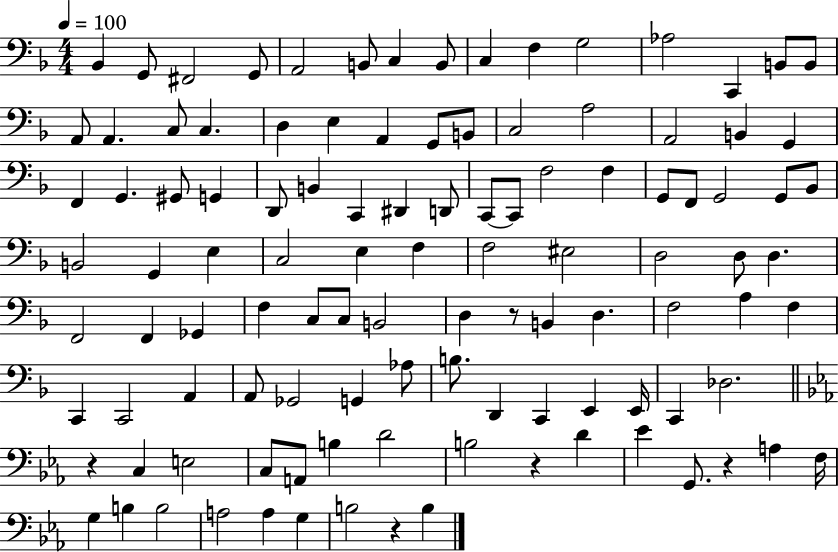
Bb2/q G2/e F#2/h G2/e A2/h B2/e C3/q B2/e C3/q F3/q G3/h Ab3/h C2/q B2/e B2/e A2/e A2/q. C3/e C3/q. D3/q E3/q A2/q G2/e B2/e C3/h A3/h A2/h B2/q G2/q F2/q G2/q. G#2/e G2/q D2/e B2/q C2/q D#2/q D2/e C2/e C2/e F3/h F3/q G2/e F2/e G2/h G2/e Bb2/e B2/h G2/q E3/q C3/h E3/q F3/q F3/h E#3/h D3/h D3/e D3/q. F2/h F2/q Gb2/q F3/q C3/e C3/e B2/h D3/q R/e B2/q D3/q. F3/h A3/q F3/q C2/q C2/h A2/q A2/e Gb2/h G2/q Ab3/e B3/e. D2/q C2/q E2/q E2/s C2/q Db3/h. R/q C3/q E3/h C3/e A2/e B3/q D4/h B3/h R/q D4/q Eb4/q G2/e. R/q A3/q F3/s G3/q B3/q B3/h A3/h A3/q G3/q B3/h R/q B3/q